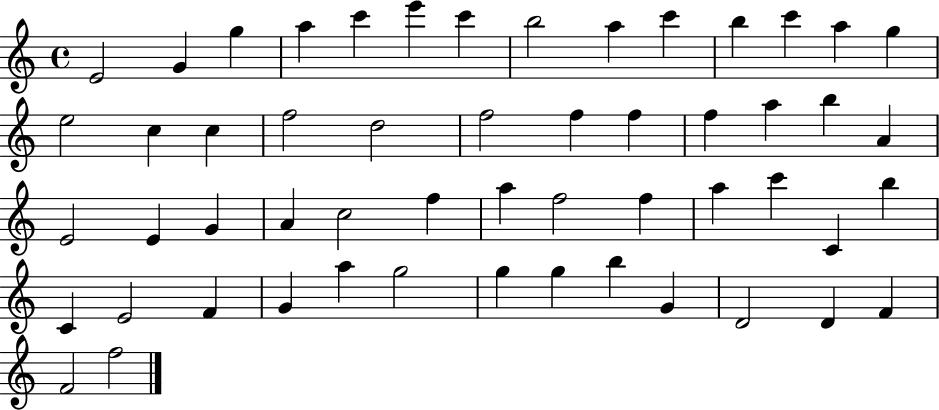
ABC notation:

X:1
T:
M:C
L:1/8
K:C
E4 G2 g2 | a2 c'2 e'2 c'2 | b4 a2 c'2 | b2 c'2 a2 g2 |
e4 c2 c2 | f4 d4 | f4 f2 f2 | f2 a2 b2 A2 |
E4 E2 G2 | A2 c4 f2 | a2 f4 f2 | a2 c'2 C2 b2 |
C2 E4 F2 | G2 a2 g4 | g2 g2 b2 G2 | D4 D2 F2 |
F4 f4 |]